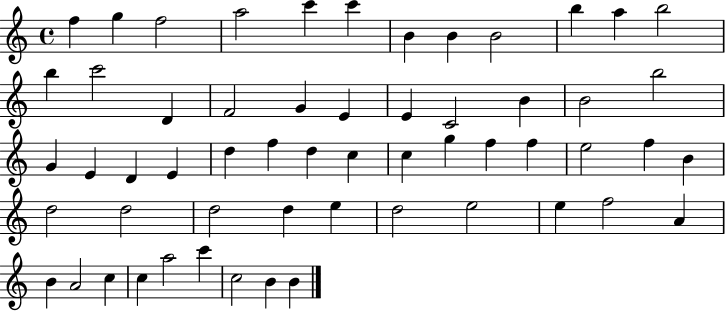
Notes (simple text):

F5/q G5/q F5/h A5/h C6/q C6/q B4/q B4/q B4/h B5/q A5/q B5/h B5/q C6/h D4/q F4/h G4/q E4/q E4/q C4/h B4/q B4/h B5/h G4/q E4/q D4/q E4/q D5/q F5/q D5/q C5/q C5/q G5/q F5/q F5/q E5/h F5/q B4/q D5/h D5/h D5/h D5/q E5/q D5/h E5/h E5/q F5/h A4/q B4/q A4/h C5/q C5/q A5/h C6/q C5/h B4/q B4/q